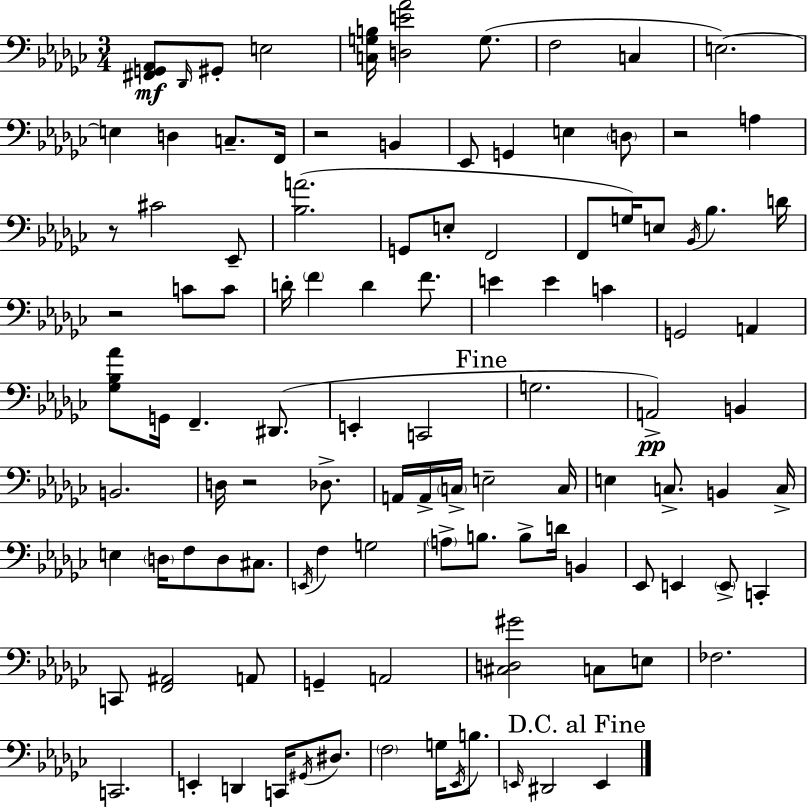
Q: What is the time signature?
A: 3/4